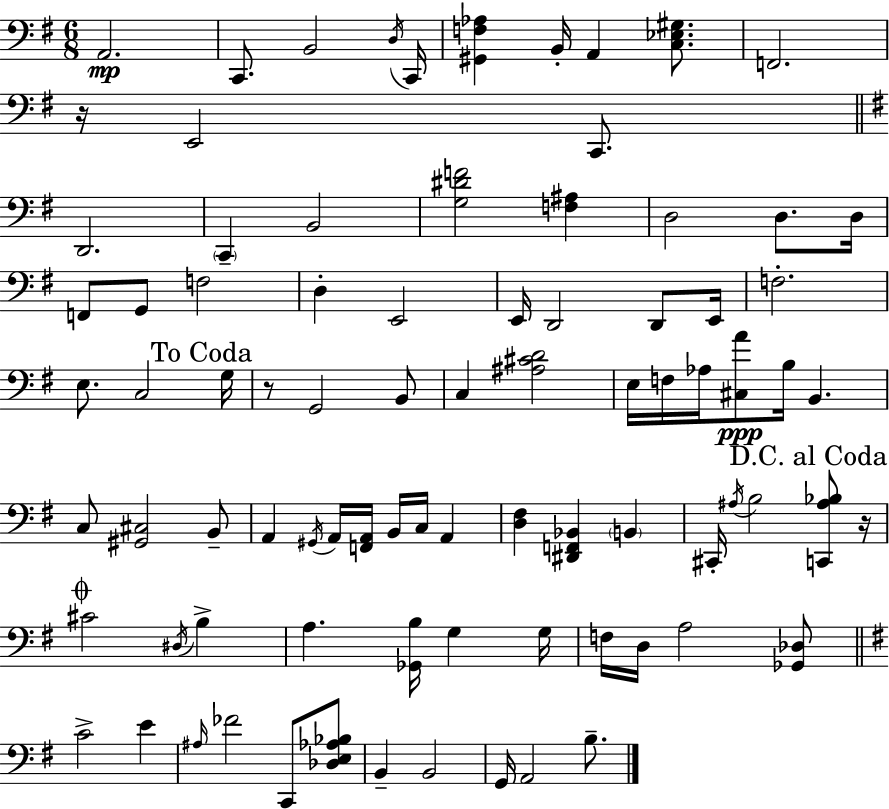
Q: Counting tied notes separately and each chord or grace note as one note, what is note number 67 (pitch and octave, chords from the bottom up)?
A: G3